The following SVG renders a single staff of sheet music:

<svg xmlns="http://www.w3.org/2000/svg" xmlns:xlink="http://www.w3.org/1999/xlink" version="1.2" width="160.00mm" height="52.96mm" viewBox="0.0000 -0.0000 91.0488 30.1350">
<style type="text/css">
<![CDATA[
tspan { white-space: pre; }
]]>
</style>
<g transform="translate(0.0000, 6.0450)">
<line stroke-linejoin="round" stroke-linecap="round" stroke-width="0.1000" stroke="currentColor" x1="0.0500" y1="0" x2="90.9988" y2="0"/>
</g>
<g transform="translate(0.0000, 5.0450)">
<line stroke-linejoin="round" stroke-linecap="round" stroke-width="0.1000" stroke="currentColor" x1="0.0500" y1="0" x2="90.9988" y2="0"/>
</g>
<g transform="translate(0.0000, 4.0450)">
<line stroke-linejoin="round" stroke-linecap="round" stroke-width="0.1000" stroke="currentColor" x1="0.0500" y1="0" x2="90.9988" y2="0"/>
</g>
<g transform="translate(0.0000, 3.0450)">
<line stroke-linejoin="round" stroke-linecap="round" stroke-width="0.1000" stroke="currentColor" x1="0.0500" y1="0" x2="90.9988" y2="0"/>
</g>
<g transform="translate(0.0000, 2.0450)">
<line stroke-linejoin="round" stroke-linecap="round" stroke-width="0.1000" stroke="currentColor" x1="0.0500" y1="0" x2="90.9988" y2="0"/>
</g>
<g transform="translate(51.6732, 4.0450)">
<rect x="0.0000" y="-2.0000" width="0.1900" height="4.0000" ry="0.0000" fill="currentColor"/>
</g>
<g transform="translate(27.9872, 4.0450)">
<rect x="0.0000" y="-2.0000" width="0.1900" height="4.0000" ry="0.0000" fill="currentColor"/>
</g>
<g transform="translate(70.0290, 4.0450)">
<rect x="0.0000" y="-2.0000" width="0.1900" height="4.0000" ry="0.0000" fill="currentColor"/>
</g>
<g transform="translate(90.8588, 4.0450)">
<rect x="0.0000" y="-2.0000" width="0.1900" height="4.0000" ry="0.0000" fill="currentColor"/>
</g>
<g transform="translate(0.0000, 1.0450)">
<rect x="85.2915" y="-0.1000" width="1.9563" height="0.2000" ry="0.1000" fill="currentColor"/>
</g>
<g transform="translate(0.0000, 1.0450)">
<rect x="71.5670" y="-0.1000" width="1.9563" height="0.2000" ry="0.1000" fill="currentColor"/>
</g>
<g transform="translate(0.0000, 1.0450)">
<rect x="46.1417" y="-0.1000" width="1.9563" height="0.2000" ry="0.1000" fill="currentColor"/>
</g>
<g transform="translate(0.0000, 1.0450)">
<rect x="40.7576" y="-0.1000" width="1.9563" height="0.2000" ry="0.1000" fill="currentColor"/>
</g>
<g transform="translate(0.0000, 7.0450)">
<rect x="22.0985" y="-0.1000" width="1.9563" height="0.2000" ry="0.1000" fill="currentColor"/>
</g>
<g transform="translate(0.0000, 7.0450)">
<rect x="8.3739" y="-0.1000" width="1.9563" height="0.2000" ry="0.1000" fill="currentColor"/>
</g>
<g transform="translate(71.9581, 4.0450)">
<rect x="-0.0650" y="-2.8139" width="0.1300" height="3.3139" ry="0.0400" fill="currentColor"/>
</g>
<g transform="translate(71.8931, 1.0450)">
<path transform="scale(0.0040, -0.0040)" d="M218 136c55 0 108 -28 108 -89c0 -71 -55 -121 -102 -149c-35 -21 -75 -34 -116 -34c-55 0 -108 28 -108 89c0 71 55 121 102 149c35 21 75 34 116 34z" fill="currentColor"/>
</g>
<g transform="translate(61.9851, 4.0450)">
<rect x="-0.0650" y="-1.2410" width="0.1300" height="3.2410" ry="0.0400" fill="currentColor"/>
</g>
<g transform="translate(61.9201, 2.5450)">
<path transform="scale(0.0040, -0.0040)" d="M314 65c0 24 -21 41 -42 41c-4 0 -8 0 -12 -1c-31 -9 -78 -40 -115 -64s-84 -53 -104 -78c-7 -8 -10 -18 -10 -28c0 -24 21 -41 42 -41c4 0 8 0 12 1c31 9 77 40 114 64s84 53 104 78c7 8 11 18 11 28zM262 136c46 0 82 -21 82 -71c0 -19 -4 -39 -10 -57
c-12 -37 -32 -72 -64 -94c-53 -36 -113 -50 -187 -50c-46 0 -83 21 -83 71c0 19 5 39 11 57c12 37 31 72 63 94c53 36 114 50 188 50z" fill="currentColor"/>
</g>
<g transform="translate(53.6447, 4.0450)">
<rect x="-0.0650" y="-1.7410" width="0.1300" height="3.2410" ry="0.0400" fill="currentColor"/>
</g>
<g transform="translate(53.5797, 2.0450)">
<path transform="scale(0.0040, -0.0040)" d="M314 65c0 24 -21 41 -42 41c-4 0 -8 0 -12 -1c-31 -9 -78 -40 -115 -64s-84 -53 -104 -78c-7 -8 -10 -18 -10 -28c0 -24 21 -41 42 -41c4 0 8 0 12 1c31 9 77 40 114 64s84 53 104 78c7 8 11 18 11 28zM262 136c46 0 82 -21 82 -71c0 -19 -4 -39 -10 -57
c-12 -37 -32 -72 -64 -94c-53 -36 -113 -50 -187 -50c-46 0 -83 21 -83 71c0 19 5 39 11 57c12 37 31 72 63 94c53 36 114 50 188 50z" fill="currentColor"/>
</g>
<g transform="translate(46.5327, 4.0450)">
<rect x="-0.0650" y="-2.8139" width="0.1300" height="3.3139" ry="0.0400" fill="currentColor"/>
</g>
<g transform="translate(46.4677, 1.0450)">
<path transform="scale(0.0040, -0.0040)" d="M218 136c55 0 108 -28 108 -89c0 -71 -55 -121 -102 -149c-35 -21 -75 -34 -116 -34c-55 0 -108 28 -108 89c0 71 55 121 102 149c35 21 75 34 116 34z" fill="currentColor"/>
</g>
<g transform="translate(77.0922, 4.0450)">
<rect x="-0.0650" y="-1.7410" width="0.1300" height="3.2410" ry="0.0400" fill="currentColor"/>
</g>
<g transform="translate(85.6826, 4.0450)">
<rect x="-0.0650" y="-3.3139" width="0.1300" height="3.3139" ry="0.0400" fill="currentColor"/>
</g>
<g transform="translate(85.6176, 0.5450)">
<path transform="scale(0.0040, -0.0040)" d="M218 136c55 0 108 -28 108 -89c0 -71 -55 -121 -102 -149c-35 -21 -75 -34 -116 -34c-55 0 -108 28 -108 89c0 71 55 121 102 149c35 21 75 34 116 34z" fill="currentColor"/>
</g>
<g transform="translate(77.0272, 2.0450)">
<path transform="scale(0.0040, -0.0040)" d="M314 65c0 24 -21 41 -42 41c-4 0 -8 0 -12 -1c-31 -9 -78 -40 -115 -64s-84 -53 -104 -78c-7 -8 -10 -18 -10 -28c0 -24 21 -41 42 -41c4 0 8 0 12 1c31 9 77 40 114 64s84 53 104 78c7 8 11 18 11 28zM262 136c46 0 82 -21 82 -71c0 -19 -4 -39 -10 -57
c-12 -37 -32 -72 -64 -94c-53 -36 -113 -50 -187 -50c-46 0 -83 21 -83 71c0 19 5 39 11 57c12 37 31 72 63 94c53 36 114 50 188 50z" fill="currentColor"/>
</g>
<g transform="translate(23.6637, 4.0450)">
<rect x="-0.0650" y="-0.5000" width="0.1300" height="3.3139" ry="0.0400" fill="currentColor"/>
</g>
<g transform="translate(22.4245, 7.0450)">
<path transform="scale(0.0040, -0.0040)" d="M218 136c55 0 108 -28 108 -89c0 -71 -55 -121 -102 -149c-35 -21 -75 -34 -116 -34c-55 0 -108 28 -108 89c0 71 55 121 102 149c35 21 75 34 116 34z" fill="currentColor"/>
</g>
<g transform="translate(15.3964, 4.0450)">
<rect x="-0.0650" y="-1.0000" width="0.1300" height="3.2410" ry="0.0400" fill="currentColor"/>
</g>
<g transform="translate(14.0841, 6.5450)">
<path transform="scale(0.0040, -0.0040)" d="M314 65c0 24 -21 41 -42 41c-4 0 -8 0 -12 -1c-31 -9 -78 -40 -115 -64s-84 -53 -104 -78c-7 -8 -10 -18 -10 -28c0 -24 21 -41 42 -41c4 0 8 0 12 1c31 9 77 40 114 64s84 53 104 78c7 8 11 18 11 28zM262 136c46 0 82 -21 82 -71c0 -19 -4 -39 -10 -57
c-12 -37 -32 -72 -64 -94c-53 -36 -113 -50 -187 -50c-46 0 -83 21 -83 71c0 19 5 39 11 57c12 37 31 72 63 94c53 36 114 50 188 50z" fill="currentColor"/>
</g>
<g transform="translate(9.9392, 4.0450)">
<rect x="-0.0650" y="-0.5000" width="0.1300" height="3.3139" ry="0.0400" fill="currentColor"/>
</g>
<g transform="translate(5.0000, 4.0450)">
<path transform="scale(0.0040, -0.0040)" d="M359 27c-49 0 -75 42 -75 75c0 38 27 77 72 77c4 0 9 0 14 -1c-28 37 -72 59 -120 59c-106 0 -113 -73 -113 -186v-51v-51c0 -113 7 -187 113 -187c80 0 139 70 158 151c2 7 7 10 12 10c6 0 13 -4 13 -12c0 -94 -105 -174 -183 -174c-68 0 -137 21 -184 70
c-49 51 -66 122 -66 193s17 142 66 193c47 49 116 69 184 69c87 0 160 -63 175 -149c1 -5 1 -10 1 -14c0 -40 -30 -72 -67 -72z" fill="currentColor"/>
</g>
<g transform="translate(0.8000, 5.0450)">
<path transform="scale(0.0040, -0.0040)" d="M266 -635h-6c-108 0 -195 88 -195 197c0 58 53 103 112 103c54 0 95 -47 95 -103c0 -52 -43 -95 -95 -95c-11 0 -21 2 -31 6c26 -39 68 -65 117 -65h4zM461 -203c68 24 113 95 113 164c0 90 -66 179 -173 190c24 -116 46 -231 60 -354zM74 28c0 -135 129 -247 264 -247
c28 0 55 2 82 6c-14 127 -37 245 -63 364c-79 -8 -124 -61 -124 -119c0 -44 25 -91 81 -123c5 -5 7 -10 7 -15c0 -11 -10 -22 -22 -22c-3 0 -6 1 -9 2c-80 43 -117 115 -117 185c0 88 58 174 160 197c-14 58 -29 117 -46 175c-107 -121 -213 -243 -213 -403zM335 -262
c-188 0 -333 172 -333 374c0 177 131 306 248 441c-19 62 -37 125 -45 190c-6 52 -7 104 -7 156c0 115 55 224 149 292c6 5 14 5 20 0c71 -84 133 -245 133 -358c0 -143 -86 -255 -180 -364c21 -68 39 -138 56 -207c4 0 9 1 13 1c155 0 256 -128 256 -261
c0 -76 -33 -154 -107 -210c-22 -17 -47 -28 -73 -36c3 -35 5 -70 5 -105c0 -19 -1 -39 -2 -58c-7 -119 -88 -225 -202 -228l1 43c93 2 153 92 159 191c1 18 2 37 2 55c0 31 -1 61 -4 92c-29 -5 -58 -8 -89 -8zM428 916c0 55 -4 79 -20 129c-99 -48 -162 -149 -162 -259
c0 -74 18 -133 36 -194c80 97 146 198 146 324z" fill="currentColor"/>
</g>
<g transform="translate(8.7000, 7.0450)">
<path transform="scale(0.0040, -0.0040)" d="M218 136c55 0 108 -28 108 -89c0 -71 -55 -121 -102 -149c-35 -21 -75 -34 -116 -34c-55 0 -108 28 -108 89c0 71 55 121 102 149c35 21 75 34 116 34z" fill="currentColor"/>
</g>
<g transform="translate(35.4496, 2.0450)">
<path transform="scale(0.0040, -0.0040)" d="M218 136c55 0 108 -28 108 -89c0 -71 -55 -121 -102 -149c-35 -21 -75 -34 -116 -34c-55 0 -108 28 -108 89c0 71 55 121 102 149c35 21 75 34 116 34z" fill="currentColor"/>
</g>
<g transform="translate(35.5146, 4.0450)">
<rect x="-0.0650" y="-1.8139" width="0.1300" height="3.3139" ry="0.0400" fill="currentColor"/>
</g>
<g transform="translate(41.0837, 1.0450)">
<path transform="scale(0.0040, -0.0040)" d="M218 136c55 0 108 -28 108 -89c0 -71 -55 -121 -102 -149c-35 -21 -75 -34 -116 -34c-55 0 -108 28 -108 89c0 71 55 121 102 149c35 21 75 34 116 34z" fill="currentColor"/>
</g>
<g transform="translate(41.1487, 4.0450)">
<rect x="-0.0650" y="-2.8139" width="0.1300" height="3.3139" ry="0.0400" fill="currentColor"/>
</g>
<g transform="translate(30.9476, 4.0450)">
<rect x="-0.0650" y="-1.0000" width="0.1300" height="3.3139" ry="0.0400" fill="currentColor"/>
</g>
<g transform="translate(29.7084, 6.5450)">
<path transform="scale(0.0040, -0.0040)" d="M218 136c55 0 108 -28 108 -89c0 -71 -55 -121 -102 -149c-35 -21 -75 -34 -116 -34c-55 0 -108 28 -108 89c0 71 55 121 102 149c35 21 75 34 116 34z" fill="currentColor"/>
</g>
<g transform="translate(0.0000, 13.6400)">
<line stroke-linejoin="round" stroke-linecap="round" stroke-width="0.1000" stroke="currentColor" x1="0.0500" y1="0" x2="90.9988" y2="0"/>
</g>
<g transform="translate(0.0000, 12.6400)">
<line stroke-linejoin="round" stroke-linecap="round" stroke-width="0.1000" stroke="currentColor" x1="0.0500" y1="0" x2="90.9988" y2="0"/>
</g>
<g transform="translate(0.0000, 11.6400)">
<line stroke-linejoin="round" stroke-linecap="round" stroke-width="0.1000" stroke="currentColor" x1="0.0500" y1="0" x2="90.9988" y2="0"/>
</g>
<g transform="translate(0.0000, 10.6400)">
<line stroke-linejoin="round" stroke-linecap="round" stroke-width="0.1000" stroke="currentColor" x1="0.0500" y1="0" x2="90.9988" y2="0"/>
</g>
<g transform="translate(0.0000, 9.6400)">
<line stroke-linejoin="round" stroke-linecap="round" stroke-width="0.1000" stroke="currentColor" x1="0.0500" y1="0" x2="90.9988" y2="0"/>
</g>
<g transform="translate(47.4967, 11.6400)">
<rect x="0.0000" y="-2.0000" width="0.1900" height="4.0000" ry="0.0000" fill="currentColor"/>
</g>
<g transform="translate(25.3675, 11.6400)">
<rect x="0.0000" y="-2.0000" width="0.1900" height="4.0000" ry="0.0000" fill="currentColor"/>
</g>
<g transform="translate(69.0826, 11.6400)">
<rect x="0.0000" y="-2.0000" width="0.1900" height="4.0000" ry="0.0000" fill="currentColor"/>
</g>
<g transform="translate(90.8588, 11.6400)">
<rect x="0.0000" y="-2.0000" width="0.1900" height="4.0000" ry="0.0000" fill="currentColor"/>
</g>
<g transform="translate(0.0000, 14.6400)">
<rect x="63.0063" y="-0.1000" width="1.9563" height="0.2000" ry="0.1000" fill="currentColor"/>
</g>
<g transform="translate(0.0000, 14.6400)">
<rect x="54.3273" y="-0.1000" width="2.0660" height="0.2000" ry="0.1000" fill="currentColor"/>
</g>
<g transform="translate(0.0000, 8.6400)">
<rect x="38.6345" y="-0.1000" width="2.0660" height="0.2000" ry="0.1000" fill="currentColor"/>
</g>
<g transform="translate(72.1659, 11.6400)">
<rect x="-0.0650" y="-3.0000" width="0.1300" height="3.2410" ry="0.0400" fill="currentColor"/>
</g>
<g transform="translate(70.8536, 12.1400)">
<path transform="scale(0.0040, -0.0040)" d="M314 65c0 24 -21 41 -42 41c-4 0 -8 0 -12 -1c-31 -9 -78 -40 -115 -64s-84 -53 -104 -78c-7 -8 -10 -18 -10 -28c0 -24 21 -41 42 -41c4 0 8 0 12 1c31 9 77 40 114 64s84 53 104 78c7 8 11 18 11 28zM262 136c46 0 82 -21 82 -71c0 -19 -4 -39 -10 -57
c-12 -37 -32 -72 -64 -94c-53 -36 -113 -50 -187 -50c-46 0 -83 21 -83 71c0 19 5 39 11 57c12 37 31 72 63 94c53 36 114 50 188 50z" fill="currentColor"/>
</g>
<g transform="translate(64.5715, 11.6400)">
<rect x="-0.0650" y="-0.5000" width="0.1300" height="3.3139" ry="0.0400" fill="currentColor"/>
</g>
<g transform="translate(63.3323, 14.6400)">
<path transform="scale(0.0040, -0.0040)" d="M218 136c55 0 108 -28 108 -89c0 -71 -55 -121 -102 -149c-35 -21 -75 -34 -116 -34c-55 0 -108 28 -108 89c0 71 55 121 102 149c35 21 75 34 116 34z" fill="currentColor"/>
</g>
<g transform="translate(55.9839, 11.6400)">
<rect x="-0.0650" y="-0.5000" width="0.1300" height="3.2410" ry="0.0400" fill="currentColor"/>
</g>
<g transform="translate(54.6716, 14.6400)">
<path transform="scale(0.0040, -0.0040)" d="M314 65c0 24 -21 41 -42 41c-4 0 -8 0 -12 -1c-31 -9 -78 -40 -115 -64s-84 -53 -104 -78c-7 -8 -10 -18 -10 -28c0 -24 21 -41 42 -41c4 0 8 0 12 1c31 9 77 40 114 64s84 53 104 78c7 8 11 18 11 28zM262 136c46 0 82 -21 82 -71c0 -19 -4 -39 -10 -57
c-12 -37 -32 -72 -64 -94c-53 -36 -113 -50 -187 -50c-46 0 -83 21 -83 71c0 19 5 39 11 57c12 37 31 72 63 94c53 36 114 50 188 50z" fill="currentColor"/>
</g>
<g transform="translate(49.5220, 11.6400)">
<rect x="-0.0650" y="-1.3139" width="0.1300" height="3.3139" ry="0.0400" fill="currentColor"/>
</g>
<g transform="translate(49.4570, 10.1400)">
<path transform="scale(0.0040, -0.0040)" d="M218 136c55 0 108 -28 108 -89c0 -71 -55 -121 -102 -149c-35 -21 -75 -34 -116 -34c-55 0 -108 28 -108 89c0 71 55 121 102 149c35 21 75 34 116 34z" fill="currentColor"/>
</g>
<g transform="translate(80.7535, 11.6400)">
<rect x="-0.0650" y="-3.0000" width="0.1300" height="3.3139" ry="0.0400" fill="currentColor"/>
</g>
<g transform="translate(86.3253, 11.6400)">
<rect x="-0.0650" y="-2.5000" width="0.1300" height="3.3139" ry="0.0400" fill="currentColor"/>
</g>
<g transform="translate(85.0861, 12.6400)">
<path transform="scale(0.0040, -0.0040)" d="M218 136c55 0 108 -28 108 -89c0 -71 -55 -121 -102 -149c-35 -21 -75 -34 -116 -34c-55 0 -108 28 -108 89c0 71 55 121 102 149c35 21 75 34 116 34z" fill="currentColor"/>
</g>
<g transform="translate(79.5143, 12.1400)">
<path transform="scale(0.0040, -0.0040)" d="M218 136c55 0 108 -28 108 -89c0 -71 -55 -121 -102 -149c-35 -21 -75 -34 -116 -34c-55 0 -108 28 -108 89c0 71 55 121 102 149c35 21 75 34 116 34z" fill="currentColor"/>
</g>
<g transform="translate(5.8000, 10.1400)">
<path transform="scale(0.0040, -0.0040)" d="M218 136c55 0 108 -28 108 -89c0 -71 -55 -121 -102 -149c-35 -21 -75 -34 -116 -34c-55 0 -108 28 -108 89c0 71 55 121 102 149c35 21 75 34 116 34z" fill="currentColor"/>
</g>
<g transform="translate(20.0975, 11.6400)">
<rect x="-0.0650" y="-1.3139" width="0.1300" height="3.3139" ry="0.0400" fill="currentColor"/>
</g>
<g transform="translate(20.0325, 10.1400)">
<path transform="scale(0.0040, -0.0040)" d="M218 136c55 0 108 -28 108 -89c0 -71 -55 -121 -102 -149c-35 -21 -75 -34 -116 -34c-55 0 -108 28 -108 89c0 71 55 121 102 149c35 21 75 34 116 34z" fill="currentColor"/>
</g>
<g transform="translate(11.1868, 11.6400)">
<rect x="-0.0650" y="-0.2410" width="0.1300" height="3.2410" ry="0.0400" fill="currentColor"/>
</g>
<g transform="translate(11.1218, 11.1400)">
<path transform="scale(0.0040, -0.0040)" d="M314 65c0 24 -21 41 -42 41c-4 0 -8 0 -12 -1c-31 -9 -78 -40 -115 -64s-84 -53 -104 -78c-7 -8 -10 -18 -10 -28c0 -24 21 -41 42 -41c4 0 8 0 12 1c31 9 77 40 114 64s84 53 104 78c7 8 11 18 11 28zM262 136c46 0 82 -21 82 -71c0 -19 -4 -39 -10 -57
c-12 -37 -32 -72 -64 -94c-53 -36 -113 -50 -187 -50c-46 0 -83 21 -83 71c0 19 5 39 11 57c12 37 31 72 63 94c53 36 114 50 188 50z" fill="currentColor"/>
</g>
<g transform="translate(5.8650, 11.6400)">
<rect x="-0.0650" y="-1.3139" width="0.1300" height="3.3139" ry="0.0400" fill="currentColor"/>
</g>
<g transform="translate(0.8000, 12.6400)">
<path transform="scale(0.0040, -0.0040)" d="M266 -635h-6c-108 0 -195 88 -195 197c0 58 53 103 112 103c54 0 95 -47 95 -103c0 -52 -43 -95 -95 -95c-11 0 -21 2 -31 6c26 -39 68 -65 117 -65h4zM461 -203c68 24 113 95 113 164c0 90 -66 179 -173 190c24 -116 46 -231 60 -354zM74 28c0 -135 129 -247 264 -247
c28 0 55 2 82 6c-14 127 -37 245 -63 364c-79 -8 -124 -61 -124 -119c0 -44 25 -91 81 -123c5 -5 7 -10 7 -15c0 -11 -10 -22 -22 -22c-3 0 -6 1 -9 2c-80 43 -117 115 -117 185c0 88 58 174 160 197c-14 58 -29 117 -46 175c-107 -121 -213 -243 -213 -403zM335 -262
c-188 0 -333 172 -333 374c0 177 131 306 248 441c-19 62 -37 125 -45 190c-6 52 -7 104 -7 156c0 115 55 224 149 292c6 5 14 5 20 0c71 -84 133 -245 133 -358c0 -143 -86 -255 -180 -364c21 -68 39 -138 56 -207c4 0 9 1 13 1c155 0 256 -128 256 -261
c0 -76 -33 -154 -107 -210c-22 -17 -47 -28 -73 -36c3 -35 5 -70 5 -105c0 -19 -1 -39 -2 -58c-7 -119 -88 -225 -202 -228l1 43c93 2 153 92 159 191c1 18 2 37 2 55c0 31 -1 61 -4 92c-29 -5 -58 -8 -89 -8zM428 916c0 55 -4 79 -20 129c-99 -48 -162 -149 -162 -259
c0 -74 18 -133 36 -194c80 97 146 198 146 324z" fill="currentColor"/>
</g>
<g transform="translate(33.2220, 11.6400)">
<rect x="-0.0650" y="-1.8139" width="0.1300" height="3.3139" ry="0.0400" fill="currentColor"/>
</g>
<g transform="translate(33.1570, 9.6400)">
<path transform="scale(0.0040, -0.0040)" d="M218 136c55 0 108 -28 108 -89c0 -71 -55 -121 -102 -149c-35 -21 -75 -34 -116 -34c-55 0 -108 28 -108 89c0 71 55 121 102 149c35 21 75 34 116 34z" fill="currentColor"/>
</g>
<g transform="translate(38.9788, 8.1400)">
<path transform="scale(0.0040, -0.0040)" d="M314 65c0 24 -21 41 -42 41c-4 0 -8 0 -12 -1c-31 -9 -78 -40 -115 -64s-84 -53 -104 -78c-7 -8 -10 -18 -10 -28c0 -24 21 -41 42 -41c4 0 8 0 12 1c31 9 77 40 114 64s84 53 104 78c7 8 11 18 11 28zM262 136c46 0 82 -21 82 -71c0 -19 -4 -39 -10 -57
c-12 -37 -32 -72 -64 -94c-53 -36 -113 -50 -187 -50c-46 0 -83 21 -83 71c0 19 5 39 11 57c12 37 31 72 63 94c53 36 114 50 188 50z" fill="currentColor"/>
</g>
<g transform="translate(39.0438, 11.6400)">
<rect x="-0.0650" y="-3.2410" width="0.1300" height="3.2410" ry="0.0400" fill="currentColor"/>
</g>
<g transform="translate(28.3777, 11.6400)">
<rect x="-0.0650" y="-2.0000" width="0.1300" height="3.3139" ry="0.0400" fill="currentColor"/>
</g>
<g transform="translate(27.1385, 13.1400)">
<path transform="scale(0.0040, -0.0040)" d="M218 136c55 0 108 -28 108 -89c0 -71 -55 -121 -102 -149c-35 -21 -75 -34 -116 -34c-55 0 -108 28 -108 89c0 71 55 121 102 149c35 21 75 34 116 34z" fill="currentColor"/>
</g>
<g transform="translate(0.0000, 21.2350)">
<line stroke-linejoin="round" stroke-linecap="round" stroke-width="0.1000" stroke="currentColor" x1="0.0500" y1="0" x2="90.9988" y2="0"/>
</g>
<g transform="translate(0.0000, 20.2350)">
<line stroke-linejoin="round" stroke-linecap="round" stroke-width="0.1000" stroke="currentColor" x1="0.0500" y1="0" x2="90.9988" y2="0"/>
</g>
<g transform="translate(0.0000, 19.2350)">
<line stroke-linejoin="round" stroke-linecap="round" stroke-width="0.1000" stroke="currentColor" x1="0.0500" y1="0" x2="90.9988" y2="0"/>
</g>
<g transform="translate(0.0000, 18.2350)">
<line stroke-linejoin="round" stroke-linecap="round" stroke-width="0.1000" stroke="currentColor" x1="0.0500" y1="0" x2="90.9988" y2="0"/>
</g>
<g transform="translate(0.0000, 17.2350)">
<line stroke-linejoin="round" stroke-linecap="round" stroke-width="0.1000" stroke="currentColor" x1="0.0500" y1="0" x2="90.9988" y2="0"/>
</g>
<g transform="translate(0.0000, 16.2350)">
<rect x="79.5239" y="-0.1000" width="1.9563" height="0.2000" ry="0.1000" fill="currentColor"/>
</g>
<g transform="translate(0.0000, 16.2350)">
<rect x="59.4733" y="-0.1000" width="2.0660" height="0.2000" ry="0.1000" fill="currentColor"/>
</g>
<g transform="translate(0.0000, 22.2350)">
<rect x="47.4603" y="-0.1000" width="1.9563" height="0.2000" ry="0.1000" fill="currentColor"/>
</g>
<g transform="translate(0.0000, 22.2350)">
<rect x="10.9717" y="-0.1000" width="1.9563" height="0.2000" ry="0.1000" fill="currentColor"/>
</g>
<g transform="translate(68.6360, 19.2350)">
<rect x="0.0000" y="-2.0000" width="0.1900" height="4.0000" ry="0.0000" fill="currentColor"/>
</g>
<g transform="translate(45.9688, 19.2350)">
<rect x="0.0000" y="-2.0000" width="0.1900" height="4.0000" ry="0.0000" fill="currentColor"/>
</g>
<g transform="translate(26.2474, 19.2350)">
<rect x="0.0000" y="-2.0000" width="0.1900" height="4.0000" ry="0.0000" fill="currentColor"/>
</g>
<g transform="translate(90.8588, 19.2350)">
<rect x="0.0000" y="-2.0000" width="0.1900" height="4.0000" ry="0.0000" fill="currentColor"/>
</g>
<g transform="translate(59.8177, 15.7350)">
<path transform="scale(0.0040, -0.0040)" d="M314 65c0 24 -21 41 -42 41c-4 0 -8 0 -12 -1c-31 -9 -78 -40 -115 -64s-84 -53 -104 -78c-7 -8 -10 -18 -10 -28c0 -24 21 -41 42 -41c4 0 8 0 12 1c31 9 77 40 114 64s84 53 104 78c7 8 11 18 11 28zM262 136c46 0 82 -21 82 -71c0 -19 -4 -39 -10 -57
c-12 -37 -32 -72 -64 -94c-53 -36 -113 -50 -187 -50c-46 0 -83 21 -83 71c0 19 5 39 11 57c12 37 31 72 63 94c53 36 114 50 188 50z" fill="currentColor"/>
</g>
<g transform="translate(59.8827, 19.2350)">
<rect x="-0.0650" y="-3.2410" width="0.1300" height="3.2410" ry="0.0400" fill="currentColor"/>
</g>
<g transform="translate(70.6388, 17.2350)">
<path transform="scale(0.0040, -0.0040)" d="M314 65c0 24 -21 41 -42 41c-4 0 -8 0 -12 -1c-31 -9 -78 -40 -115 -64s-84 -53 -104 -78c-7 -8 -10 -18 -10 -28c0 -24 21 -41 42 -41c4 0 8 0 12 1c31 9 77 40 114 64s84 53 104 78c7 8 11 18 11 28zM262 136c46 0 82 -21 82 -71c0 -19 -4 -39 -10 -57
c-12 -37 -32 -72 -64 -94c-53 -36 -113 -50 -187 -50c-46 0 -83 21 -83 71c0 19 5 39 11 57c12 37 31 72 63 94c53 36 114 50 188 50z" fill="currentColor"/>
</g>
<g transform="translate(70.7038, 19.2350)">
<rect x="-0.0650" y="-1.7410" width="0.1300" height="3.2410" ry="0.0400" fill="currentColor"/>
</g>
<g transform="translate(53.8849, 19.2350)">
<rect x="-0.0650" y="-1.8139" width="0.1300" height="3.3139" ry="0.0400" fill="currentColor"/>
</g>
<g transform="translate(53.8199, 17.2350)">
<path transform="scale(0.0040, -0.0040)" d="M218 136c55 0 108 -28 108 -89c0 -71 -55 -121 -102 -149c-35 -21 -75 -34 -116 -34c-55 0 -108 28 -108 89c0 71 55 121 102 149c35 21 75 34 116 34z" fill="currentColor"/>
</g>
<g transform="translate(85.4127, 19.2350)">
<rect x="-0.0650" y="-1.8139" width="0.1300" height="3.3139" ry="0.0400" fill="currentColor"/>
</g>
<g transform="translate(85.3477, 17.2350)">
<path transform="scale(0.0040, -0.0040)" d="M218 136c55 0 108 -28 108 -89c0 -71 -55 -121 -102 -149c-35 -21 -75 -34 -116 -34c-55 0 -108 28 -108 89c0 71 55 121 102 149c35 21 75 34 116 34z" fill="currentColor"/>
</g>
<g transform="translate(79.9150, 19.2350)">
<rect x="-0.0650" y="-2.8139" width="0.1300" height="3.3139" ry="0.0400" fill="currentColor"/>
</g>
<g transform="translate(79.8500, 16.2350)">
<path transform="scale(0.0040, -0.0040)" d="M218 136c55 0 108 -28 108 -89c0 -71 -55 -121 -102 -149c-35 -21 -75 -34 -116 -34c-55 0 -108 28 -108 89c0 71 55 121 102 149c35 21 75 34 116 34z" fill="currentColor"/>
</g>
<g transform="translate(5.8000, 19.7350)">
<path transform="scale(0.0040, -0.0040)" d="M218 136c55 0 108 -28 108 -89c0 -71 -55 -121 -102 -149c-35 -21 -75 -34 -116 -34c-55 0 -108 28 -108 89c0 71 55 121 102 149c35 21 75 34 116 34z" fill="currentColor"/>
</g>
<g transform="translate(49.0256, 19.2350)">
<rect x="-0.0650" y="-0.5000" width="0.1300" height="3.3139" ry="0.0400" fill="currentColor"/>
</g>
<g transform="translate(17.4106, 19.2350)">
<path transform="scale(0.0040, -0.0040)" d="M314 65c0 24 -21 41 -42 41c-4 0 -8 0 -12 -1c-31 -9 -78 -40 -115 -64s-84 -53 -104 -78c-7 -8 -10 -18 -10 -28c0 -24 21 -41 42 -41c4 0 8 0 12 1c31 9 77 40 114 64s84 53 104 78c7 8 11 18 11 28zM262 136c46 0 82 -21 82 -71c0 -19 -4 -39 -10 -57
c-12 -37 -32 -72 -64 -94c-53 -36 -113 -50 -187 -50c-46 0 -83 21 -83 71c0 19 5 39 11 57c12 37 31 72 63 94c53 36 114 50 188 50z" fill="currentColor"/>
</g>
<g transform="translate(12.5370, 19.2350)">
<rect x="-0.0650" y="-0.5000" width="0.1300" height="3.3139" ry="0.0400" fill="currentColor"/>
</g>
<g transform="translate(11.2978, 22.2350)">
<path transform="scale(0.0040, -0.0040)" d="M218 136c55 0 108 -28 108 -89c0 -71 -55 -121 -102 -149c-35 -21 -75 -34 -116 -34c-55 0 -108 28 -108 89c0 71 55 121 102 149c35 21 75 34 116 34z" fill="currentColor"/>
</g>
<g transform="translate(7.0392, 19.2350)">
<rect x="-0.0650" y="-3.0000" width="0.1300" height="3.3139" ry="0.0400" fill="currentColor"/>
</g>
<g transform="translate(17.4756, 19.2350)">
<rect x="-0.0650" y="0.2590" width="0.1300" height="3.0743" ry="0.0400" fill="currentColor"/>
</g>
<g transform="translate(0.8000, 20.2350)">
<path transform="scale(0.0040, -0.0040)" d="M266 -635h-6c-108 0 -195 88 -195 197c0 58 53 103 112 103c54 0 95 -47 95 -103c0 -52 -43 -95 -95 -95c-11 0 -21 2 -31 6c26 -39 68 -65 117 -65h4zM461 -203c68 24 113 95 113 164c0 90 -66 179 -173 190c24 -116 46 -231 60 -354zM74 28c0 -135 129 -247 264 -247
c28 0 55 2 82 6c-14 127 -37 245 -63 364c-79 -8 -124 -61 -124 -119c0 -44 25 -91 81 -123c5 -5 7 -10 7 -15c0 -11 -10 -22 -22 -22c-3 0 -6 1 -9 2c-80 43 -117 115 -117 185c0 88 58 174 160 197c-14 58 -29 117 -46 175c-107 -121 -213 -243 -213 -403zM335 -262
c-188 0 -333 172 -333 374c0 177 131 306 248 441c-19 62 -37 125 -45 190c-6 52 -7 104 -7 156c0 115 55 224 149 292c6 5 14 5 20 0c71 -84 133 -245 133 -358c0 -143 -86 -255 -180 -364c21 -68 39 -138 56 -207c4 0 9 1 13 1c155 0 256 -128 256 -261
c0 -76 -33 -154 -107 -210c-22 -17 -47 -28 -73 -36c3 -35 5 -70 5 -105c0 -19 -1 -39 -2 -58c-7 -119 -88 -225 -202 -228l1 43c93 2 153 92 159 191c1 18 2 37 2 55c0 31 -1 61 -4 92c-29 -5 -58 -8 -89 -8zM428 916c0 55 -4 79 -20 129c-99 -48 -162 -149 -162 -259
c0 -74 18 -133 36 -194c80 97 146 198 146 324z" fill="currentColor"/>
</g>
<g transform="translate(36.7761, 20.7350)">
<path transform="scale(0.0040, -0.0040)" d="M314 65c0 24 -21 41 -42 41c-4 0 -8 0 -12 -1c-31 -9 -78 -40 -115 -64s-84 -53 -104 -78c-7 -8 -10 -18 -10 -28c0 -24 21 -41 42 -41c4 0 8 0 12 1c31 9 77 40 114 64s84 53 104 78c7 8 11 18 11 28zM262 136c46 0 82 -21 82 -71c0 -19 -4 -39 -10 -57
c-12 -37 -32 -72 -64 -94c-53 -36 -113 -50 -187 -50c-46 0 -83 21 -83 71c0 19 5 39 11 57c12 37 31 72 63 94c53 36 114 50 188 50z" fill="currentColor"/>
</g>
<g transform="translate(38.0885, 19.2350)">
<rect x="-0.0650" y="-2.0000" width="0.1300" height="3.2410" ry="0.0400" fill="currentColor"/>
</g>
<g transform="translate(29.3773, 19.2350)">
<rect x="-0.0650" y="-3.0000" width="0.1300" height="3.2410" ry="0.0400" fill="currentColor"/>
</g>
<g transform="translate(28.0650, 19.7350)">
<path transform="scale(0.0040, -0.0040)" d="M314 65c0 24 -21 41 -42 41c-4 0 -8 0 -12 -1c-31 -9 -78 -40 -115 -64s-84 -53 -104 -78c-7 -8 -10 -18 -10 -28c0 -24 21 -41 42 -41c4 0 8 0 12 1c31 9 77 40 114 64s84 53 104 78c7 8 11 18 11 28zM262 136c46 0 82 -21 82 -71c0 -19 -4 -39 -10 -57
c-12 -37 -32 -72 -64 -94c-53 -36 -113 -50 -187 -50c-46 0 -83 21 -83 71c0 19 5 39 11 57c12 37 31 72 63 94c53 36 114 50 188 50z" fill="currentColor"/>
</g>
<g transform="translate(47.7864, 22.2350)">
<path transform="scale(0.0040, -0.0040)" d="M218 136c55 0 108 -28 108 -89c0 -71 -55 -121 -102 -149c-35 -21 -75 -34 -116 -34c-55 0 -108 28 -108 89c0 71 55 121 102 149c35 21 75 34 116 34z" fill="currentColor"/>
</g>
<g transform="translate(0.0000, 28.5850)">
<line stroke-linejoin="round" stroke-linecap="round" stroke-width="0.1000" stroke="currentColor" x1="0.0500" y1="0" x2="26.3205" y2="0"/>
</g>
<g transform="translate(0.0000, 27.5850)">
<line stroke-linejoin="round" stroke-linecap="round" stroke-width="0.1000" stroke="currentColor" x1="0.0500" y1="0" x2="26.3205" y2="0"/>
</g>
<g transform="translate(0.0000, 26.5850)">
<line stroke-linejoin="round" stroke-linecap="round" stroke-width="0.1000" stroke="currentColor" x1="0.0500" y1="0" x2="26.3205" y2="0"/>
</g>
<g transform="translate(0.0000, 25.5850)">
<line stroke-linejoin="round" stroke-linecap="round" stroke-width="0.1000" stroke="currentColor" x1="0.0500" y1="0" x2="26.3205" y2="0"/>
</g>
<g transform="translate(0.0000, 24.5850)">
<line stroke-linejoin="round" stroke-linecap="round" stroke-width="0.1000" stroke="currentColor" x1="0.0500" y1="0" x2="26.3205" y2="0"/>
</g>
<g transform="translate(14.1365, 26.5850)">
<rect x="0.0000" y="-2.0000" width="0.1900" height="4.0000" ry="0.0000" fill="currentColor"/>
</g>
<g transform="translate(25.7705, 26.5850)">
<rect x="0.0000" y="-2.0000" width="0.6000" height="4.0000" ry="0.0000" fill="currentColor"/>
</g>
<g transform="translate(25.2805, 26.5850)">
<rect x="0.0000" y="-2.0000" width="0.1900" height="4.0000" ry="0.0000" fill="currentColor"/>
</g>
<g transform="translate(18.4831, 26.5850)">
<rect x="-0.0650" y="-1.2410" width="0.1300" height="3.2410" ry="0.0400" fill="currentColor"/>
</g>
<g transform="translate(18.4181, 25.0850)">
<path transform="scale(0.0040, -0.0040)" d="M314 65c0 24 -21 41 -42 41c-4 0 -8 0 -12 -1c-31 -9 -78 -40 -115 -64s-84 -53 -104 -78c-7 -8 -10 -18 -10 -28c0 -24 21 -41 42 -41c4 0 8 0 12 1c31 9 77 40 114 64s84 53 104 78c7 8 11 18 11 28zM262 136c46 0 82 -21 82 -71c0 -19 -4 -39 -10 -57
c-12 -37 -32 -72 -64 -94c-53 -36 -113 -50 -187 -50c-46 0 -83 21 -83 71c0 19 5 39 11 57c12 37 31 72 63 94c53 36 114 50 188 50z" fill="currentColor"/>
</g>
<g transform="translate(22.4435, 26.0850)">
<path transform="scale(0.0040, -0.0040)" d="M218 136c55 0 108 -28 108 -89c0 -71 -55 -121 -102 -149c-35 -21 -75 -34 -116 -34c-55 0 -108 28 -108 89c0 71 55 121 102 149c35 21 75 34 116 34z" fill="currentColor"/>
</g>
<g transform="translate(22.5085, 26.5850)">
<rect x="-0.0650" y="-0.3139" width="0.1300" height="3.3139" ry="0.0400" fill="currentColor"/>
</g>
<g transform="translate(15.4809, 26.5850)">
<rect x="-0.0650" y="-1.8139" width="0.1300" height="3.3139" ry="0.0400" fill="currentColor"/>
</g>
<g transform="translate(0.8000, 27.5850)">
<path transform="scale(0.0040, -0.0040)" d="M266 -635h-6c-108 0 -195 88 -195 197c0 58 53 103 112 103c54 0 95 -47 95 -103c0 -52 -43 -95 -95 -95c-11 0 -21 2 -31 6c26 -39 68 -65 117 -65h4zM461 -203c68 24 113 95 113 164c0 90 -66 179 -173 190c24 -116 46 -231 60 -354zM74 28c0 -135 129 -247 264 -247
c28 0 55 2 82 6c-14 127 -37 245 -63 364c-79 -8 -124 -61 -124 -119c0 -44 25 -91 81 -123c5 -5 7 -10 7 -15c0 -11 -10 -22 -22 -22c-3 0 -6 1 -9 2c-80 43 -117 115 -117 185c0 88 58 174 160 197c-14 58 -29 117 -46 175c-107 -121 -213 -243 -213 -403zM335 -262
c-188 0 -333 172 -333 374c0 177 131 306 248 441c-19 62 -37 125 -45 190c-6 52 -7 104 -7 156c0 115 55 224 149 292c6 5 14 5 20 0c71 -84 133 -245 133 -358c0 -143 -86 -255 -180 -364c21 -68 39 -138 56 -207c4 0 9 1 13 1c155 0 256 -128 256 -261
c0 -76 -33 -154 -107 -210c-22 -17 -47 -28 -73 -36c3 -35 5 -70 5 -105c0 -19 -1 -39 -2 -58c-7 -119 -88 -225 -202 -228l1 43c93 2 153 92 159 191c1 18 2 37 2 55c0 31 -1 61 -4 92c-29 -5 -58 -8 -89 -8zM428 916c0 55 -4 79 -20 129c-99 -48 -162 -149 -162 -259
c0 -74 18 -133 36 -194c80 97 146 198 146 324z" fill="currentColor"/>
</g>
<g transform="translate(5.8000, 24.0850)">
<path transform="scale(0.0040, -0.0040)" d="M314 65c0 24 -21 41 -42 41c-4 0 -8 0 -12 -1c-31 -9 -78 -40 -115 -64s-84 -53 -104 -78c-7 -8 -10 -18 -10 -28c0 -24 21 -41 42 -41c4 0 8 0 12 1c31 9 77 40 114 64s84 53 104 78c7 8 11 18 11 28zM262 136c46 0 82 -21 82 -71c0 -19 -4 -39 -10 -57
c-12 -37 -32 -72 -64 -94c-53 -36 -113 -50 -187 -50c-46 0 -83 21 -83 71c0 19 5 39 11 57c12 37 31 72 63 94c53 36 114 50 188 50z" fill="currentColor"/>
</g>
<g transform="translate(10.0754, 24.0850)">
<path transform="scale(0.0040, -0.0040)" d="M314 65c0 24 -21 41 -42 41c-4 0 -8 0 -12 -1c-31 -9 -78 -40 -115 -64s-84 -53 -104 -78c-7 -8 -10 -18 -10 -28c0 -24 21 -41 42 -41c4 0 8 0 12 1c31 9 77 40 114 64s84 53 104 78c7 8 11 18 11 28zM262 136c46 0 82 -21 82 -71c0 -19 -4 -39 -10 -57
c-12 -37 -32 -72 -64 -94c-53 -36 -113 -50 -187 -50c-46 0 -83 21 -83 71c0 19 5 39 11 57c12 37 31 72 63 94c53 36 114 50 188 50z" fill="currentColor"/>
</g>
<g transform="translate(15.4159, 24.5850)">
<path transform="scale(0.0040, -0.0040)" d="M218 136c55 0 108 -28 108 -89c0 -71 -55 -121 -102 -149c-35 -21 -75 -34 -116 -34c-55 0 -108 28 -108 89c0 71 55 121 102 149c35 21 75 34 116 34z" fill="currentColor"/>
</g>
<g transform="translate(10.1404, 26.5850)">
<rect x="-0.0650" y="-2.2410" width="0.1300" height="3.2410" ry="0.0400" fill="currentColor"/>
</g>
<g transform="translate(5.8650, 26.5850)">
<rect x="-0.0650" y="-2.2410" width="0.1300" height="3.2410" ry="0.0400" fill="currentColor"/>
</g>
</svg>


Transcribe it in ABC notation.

X:1
T:
M:C
L:1/8
K:C
C2 D4 C2 | D2 f2 a2 a2 | f4 e4 | a2 f4 b2 |
e2 c4 e2 | F2 f2 b4 | e2 C4 C2 | A4 A2 G2 |
A2 C2 B4 | A4 F4 | C2 f2 b4 | f4 a2 f2 |
g4 g4 | f2 e4 c2 |]